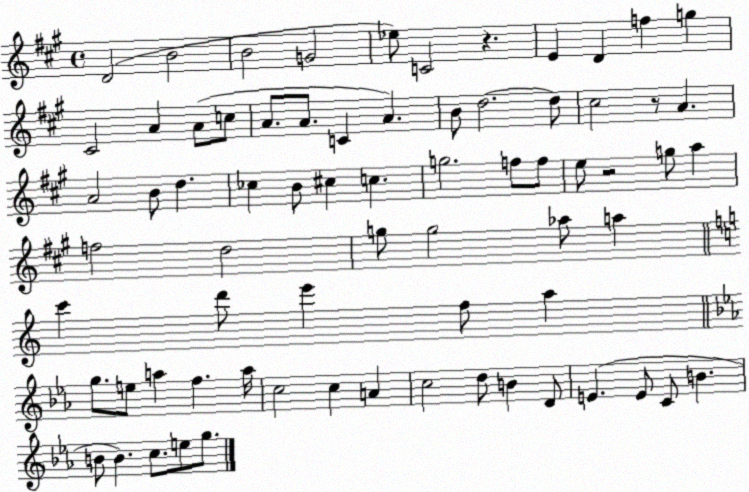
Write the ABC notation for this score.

X:1
T:
M:C
L:1/8
K:A
(D4 B4 | B4 =G4 | _e) =C4 z3 | E2 D2 =f2 =g2 |
C4 A2 (A =c | A3/2 A3/2 =C2 A3) | B d6- d | c4 z A3 |
A4 B d3 | _c2 B ^c2 =c3 | =g6 =f =f | e z4 =g a2 |
=f4 d4 | =g =g4 _a =a2 ||
K:C
c'2 d' e'2 f a2 ||
K:Eb
g3/2 =e =a2 f3 =a/2 | c4 c2 =A2 | c4 d =B2 D | (=E3 =E C =B3 |
=B =B3) c3/2 =e g3/2 |]